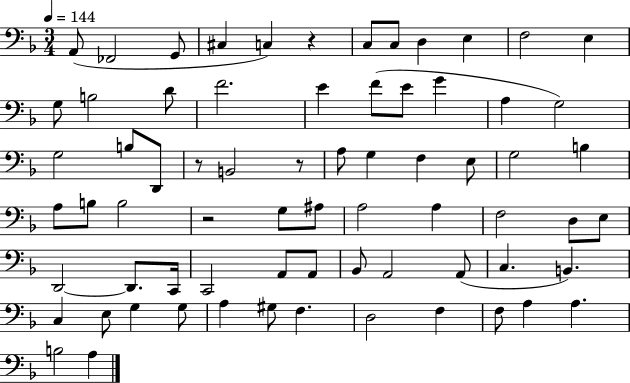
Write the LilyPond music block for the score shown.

{
  \clef bass
  \numericTimeSignature
  \time 3/4
  \key f \major
  \tempo 4 = 144
  a,8( fes,2 g,8 | cis4 c4) r4 | c8 c8 d4 e4 | f2 e4 | \break g8 b2 d'8 | f'2. | e'4 f'8( e'8 g'4 | a4 g2) | \break g2 b8 d,8 | r8 b,2 r8 | a8 g4 f4 e8 | g2 b4 | \break a8 b8 b2 | r2 g8 ais8 | a2 a4 | f2 d8 e8 | \break d,2~ d,8. c,16 | c,2 a,8 a,8 | bes,8 a,2 a,8( | c4. b,4.) | \break c4 e8 g4 g8 | a4 gis8 f4. | d2 f4 | f8 a4 a4. | \break b2 a4 | \bar "|."
}